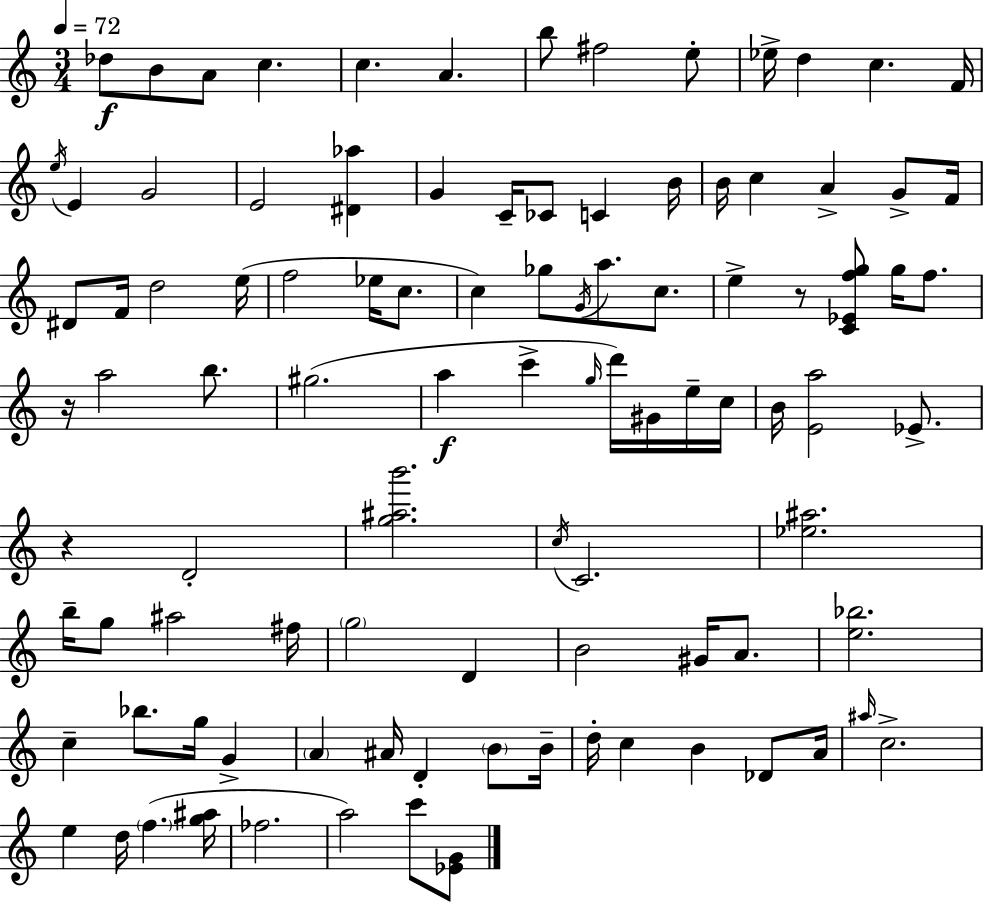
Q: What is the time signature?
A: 3/4